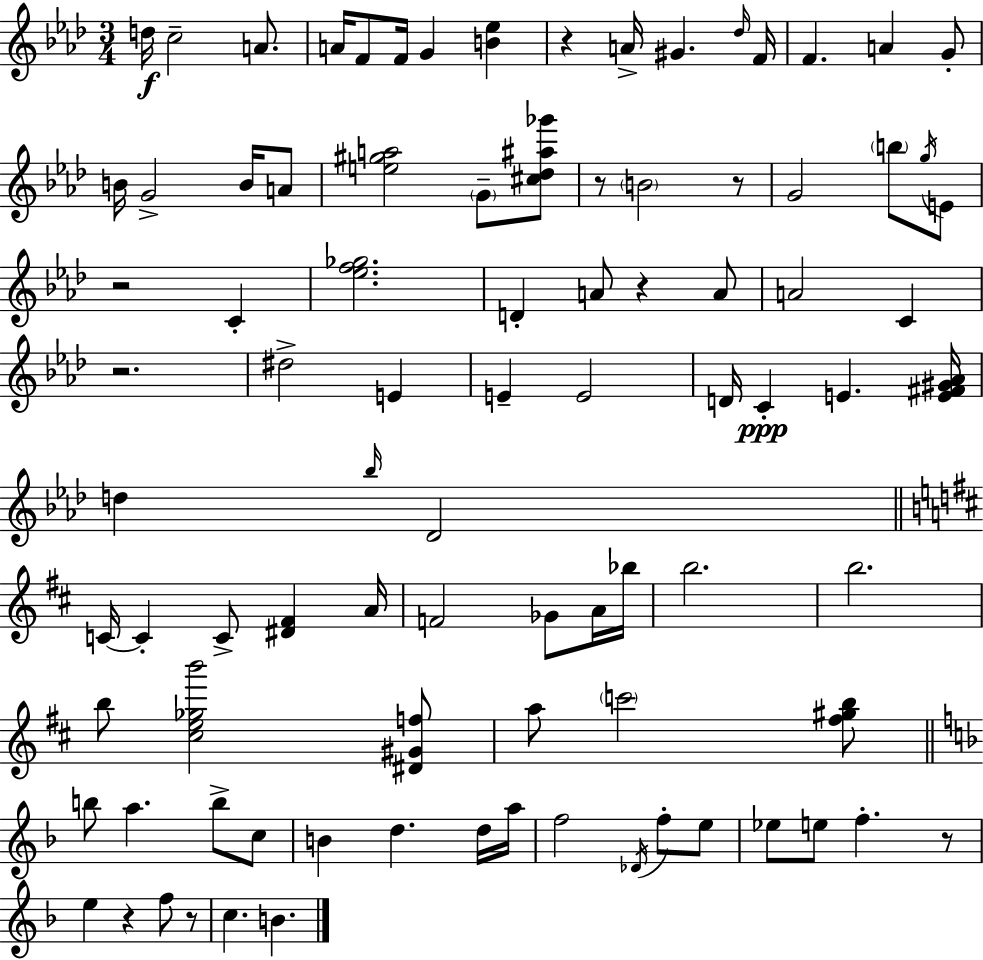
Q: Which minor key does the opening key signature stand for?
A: F minor